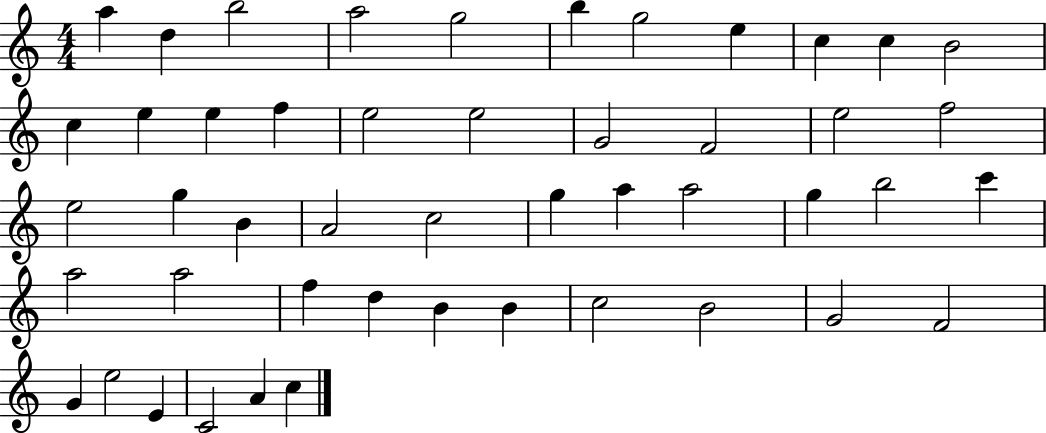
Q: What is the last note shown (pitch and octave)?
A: C5